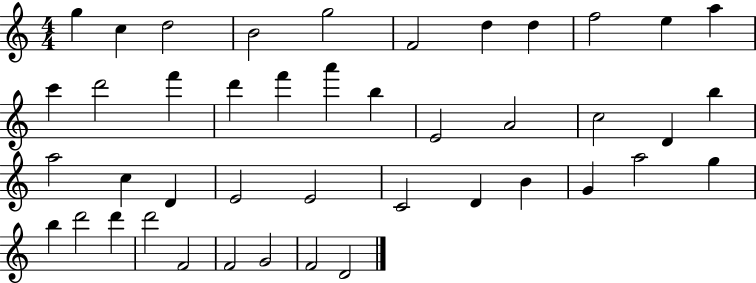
G5/q C5/q D5/h B4/h G5/h F4/h D5/q D5/q F5/h E5/q A5/q C6/q D6/h F6/q D6/q F6/q A6/q B5/q E4/h A4/h C5/h D4/q B5/q A5/h C5/q D4/q E4/h E4/h C4/h D4/q B4/q G4/q A5/h G5/q B5/q D6/h D6/q D6/h F4/h F4/h G4/h F4/h D4/h